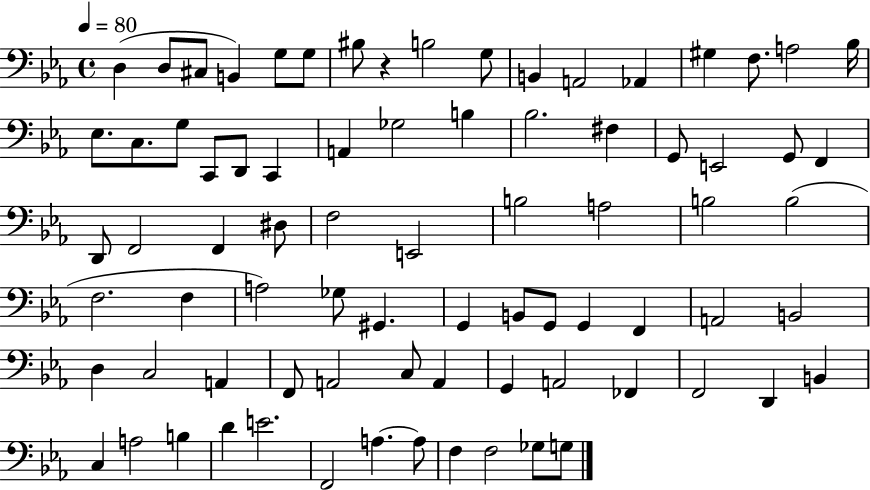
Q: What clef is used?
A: bass